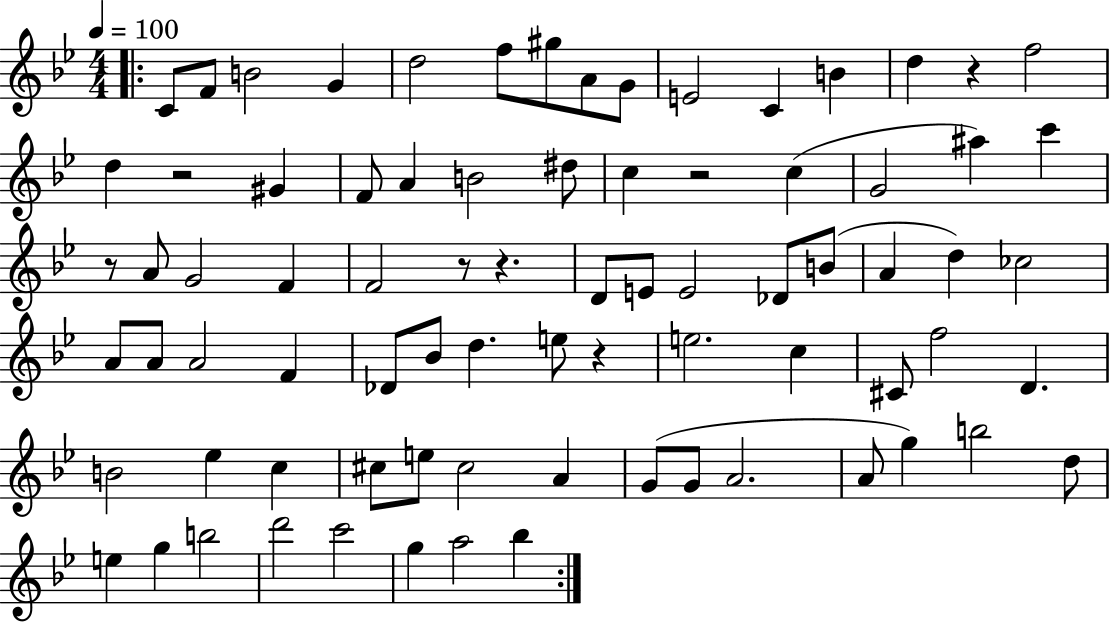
{
  \clef treble
  \numericTimeSignature
  \time 4/4
  \key bes \major
  \tempo 4 = 100
  \repeat volta 2 { \bar ".|:" c'8 f'8 b'2 g'4 | d''2 f''8 gis''8 a'8 g'8 | e'2 c'4 b'4 | d''4 r4 f''2 | \break d''4 r2 gis'4 | f'8 a'4 b'2 dis''8 | c''4 r2 c''4( | g'2 ais''4) c'''4 | \break r8 a'8 g'2 f'4 | f'2 r8 r4. | d'8 e'8 e'2 des'8 b'8( | a'4 d''4) ces''2 | \break a'8 a'8 a'2 f'4 | des'8 bes'8 d''4. e''8 r4 | e''2. c''4 | cis'8 f''2 d'4. | \break b'2 ees''4 c''4 | cis''8 e''8 cis''2 a'4 | g'8( g'8 a'2. | a'8 g''4) b''2 d''8 | \break e''4 g''4 b''2 | d'''2 c'''2 | g''4 a''2 bes''4 | }
}